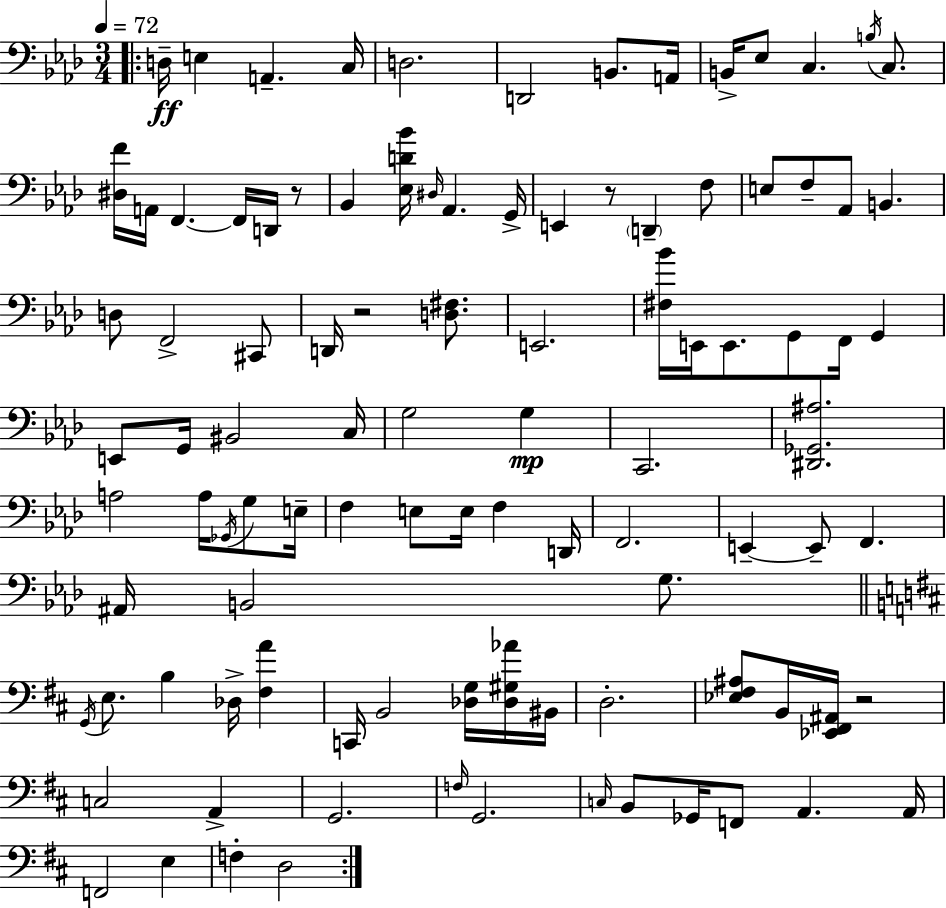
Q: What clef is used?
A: bass